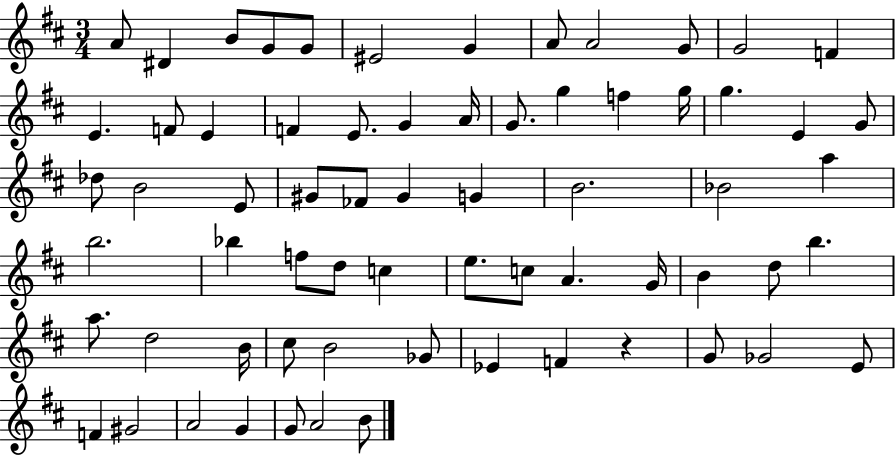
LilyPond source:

{
  \clef treble
  \numericTimeSignature
  \time 3/4
  \key d \major
  a'8 dis'4 b'8 g'8 g'8 | eis'2 g'4 | a'8 a'2 g'8 | g'2 f'4 | \break e'4. f'8 e'4 | f'4 e'8. g'4 a'16 | g'8. g''4 f''4 g''16 | g''4. e'4 g'8 | \break des''8 b'2 e'8 | gis'8 fes'8 gis'4 g'4 | b'2. | bes'2 a''4 | \break b''2. | bes''4 f''8 d''8 c''4 | e''8. c''8 a'4. g'16 | b'4 d''8 b''4. | \break a''8. d''2 b'16 | cis''8 b'2 ges'8 | ees'4 f'4 r4 | g'8 ges'2 e'8 | \break f'4 gis'2 | a'2 g'4 | g'8 a'2 b'8 | \bar "|."
}